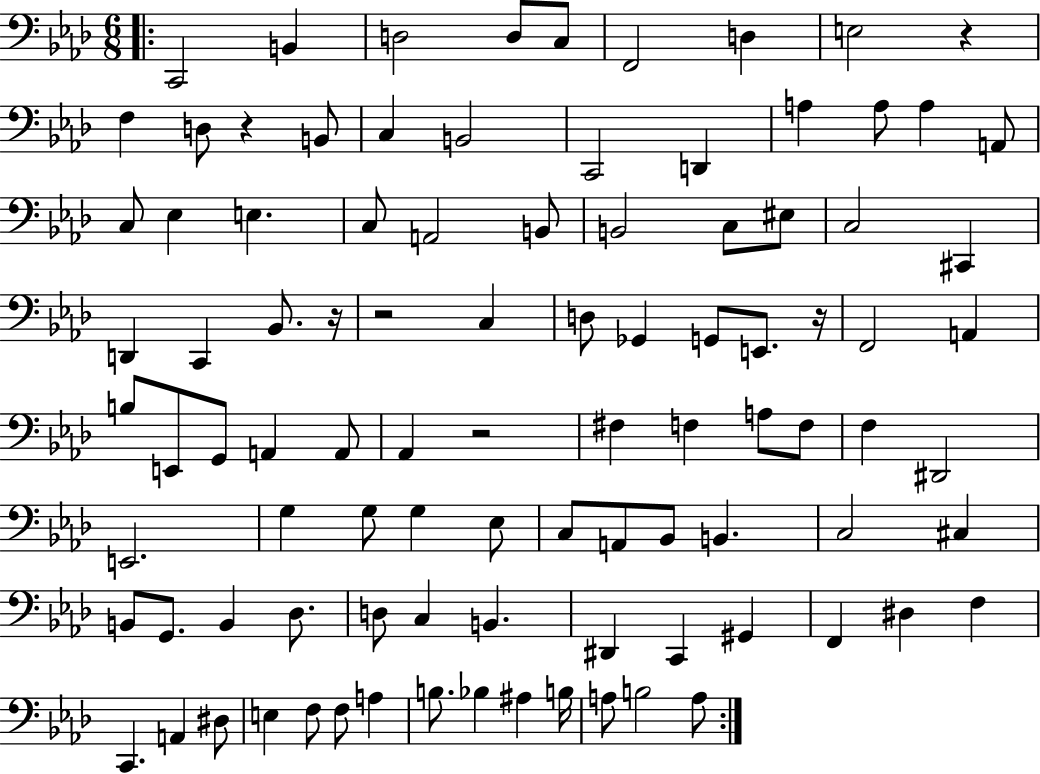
{
  \clef bass
  \numericTimeSignature
  \time 6/8
  \key aes \major
  \repeat volta 2 { \bar ".|:" c,2 b,4 | d2 d8 c8 | f,2 d4 | e2 r4 | \break f4 d8 r4 b,8 | c4 b,2 | c,2 d,4 | a4 a8 a4 a,8 | \break c8 ees4 e4. | c8 a,2 b,8 | b,2 c8 eis8 | c2 cis,4 | \break d,4 c,4 bes,8. r16 | r2 c4 | d8 ges,4 g,8 e,8. r16 | f,2 a,4 | \break b8 e,8 g,8 a,4 a,8 | aes,4 r2 | fis4 f4 a8 f8 | f4 dis,2 | \break e,2. | g4 g8 g4 ees8 | c8 a,8 bes,8 b,4. | c2 cis4 | \break b,8 g,8. b,4 des8. | d8 c4 b,4. | dis,4 c,4 gis,4 | f,4 dis4 f4 | \break c,4. a,4 dis8 | e4 f8 f8 a4 | b8. bes4 ais4 b16 | a8 b2 a8 | \break }
}